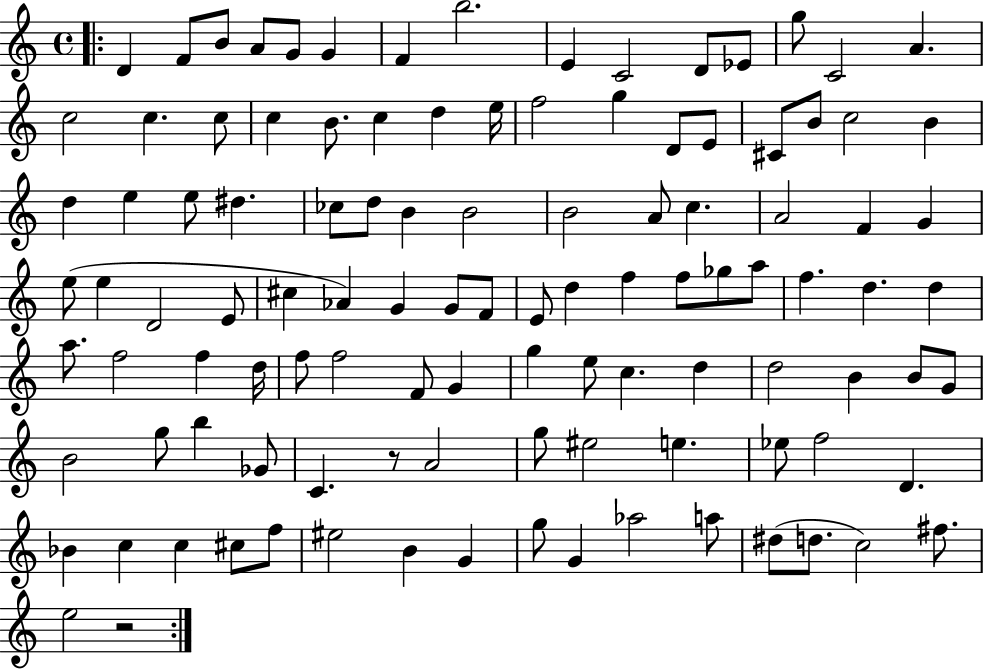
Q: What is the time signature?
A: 4/4